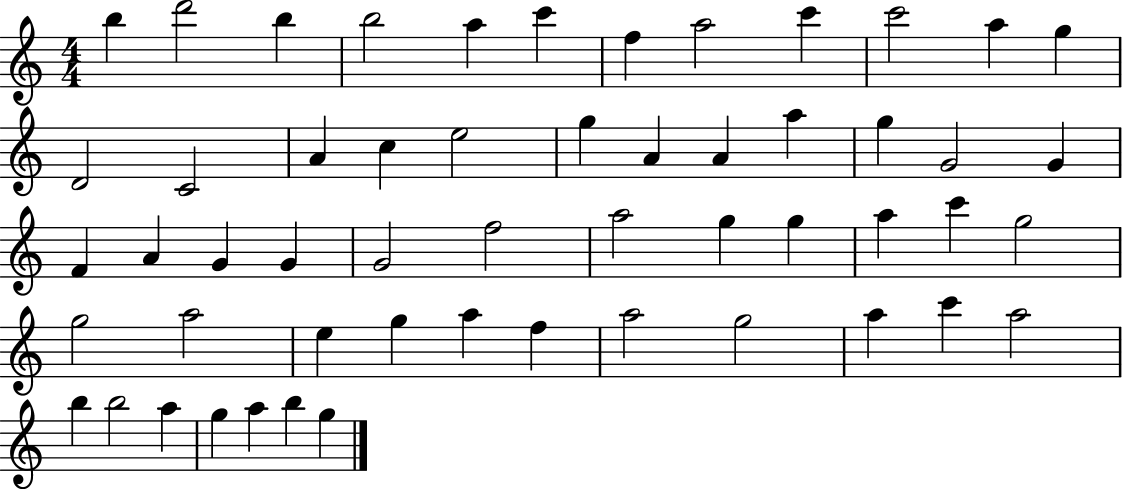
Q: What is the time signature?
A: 4/4